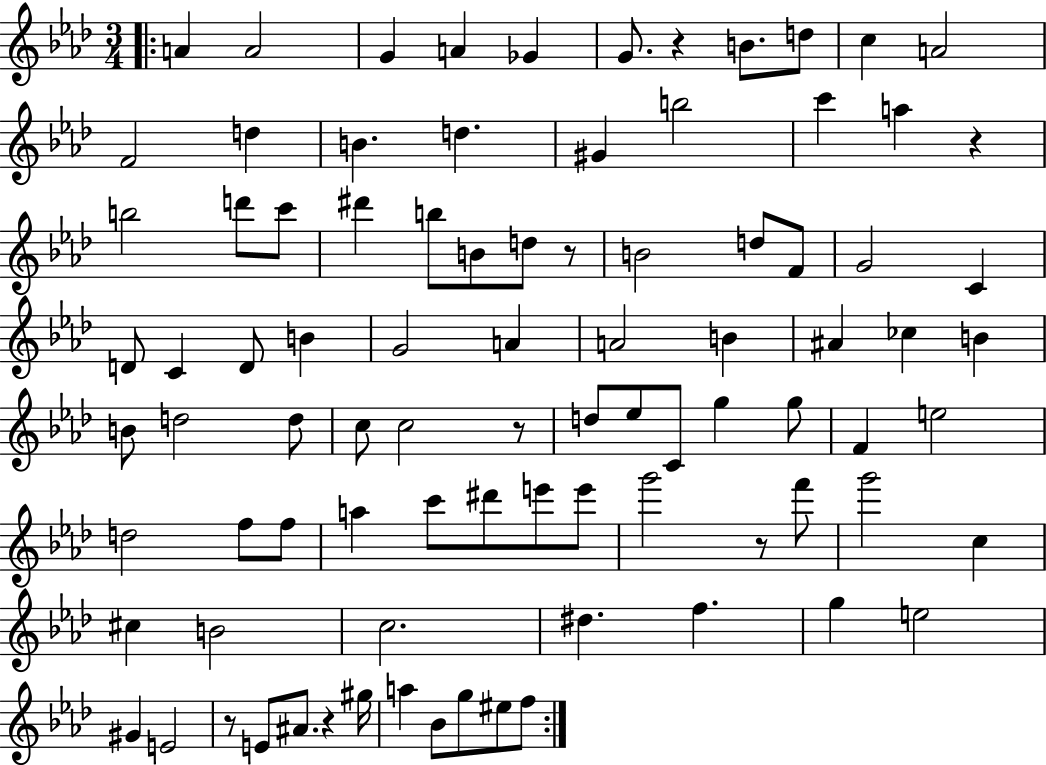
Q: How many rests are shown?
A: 7